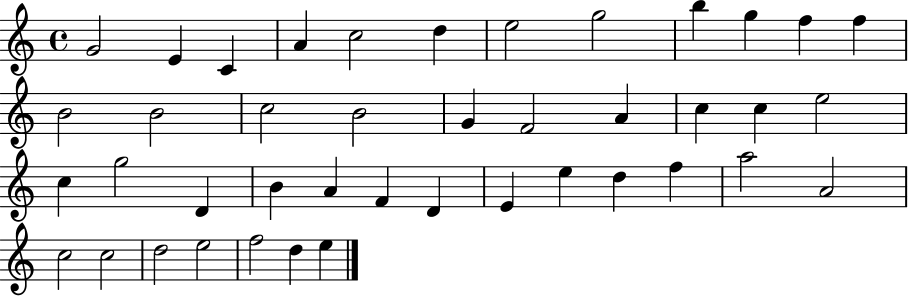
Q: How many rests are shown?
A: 0